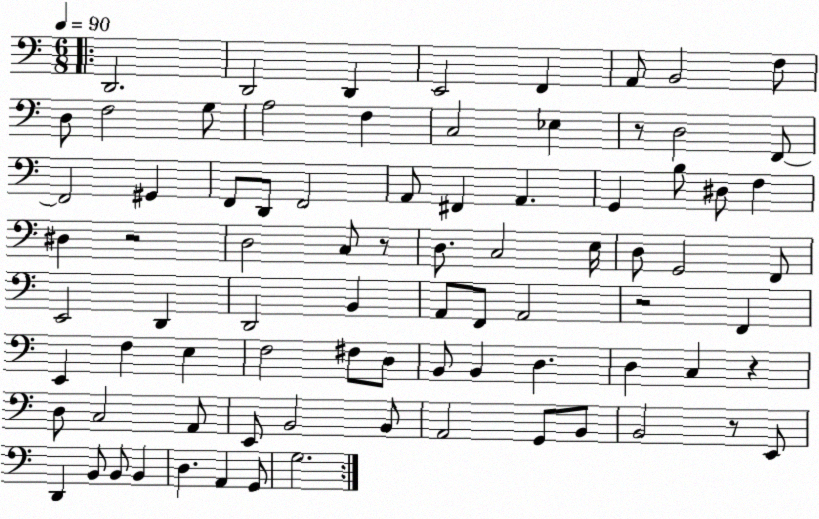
X:1
T:
M:6/8
L:1/8
Q:1/4=90
K:C clef=bass
|: D,,6 | D,,4 D,,2 | E,,4 F,,2 | A,, B,,4 F, |
D, F,4 G, | A,4 F,2 | C,4 _E,2 | z D,4 F,,- |
F,,4 ^G,,2 | F,, D,, F,,4 | A,, ^F,,2 A,,3 | G,,2 B, ^D, F,2 |
^D,2 z4 | D,4 C, z | D,3/2 C,4 E,/2 | D, G,,4 F,, |
E,,4 D,,2 | D,,4 B,,2 | A,, F,, A,,4 | z4 F,,2 |
E,,2 F,2 E,2 | F,4 ^F, D, | B,, B,,2 D,3 | D,2 C,2 z2 |
D, C,4 A,, | E,, B,,4 B,, | A,,4 G,, B,, | B,,4 z E,, |
D,,2 B,, B,, B,,2 | D,3 A,,2 G,, | G,6 :|